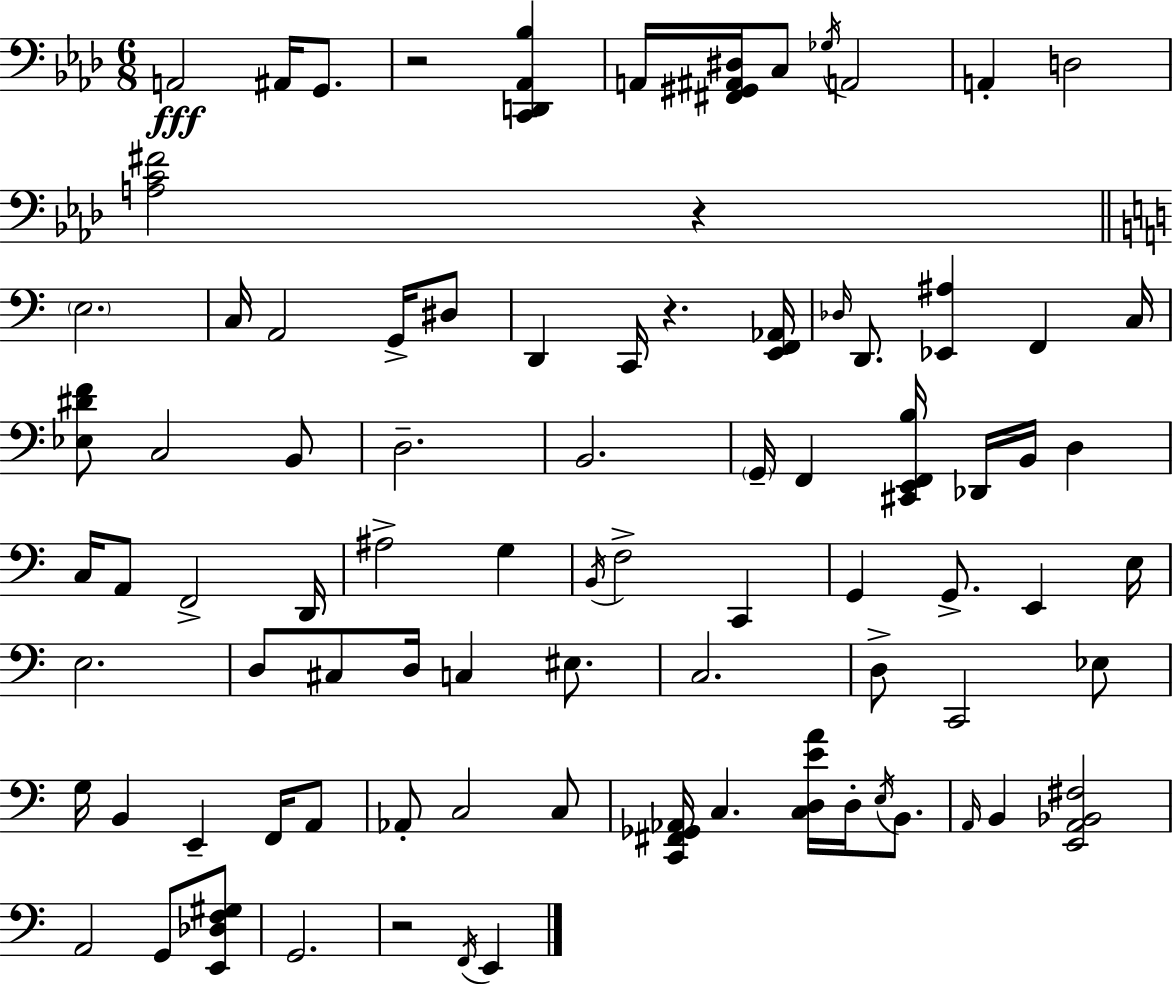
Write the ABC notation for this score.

X:1
T:
M:6/8
L:1/8
K:Fm clef=bass
!fff!=A,,4 ^A,,/2 G,,3/2 | z4 [C,,=D,,A,,B,]2 | =A,,/2 [^F,,^G,,^A,,^D,]/2 C, {/_G,/2} =A,,4 | .=A,,2 =D,4 |
[=A,C^F]4 z2 ||
K:C clef=bass
E,6 | C,/2 A,,4 !accent!G,,/2 ^D, | D,,2 C,,/2 z3 [E,,F,,_A,,]/2 | {_D,/2} =D,,3/2 [_E,,^A,]2 F,,2 C,/2 |
[_E,^DF] C,4 B,, | !tenuto!D,6 | B,,6 | !tenuto!G,,/2 F,,2 [^C,,E,,F,,B,]/2 _D,,/2 B,,/2 =D,2 |
C,/2 A,, !accent!F,,4 D,,/2 | !accent!^A,4 G,2 | {/B,,/2} !accent!F,4 C,,2 | G,,2 !accent!G,,3/2 E,,2 E,/2 |
E,6 | D, ^C, D,/2 =C,2 ^E,3/2 | C,6 | !accent!D, C,,4 _E, |
G,/2 B,,2 !tenuto!E,,2 F,,/2 A,, | ._A,, C,4 C, | [C,,^F,,_G,,_A,,]/2 C,3 [C,D,E=A]/2 .D,/2 {/E,/2} B,,3/2 | {A,,/2} B,,2 [E,,A,,_B,,^F,]4 |
A,,4 G,, [E,,_D,F,^G,] | G,,6 | z4 {/F,,/2} E,,2 |]